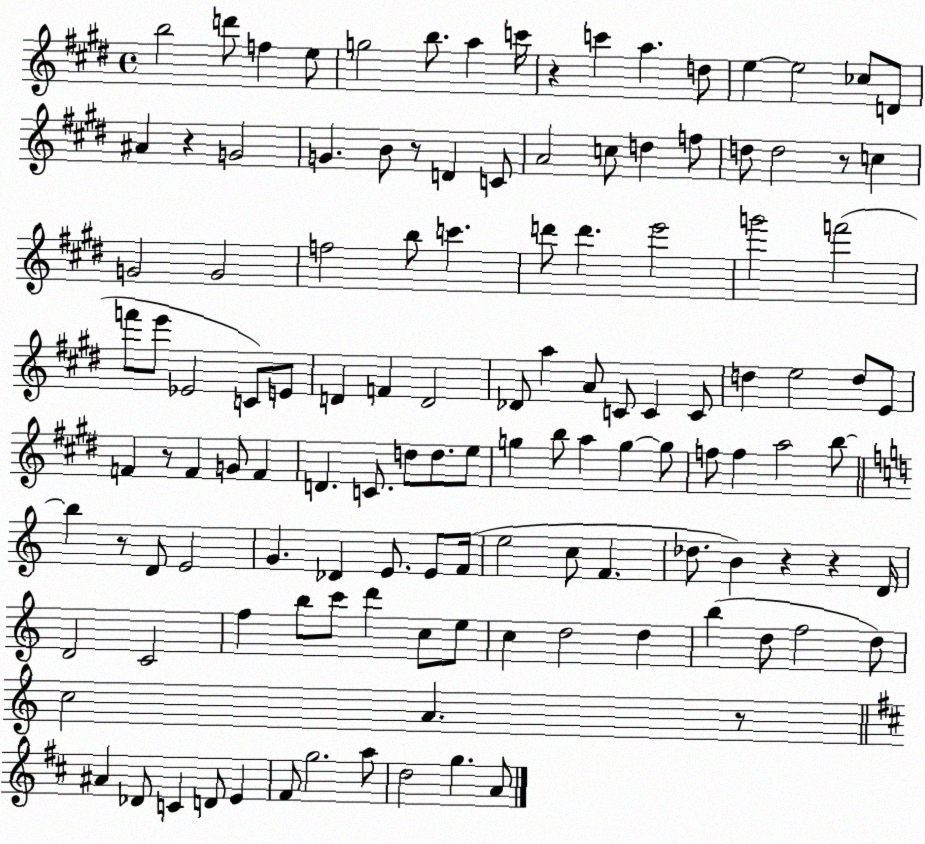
X:1
T:
M:C
L:1/8
K:E
b4 =d' =f2 e | =g4 b3/2 a2 =c'/2 | z2 =c'2 a3 =d | e2- e4 _c =D |
^A2 z2 =G4 | =G3 B z =D2 =C | A4 =c =d2 =f | =d =d4 z =c2 |
=G4 =G4 | =f4 b =c'3 | =d' =d'3 e'4 | =g'4 (=f'4 |
=f' e' _E4 =C) =E | =D2 =F2 =D4 | _D a2 A =C =C2 =C | =d2 e4 =d E |
=F2 z =F2 =G =F2 | =D3 =C3/2 =d =d3/2 e | =g2 b a2 =g2- =g | =f =f2 a4 b- ||
K:C
b2 z D E4 | G3 _D2 E3/2 E (F/2 | e4 c F3 | _d3/2 B2) z2 z2 =D/2 |
D4 C4 | f2 b c' d'2 c e | c2 d4 d2 | (b2 d f4 d) |
c4 A3 z ||
K:D
^A2 _D =C2 =D E2 | F g6 a | d4 g3 A |]